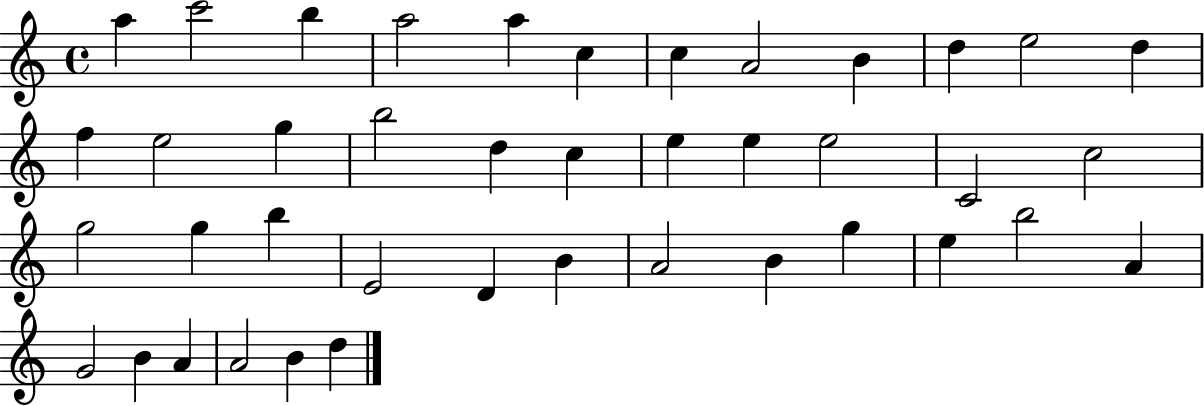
A5/q C6/h B5/q A5/h A5/q C5/q C5/q A4/h B4/q D5/q E5/h D5/q F5/q E5/h G5/q B5/h D5/q C5/q E5/q E5/q E5/h C4/h C5/h G5/h G5/q B5/q E4/h D4/q B4/q A4/h B4/q G5/q E5/q B5/h A4/q G4/h B4/q A4/q A4/h B4/q D5/q